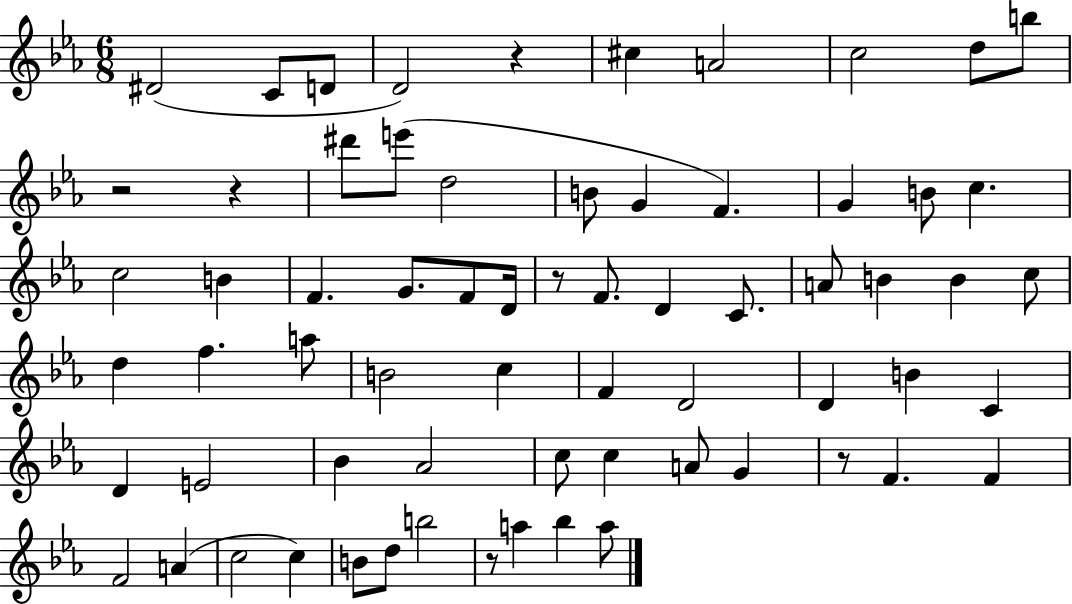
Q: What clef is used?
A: treble